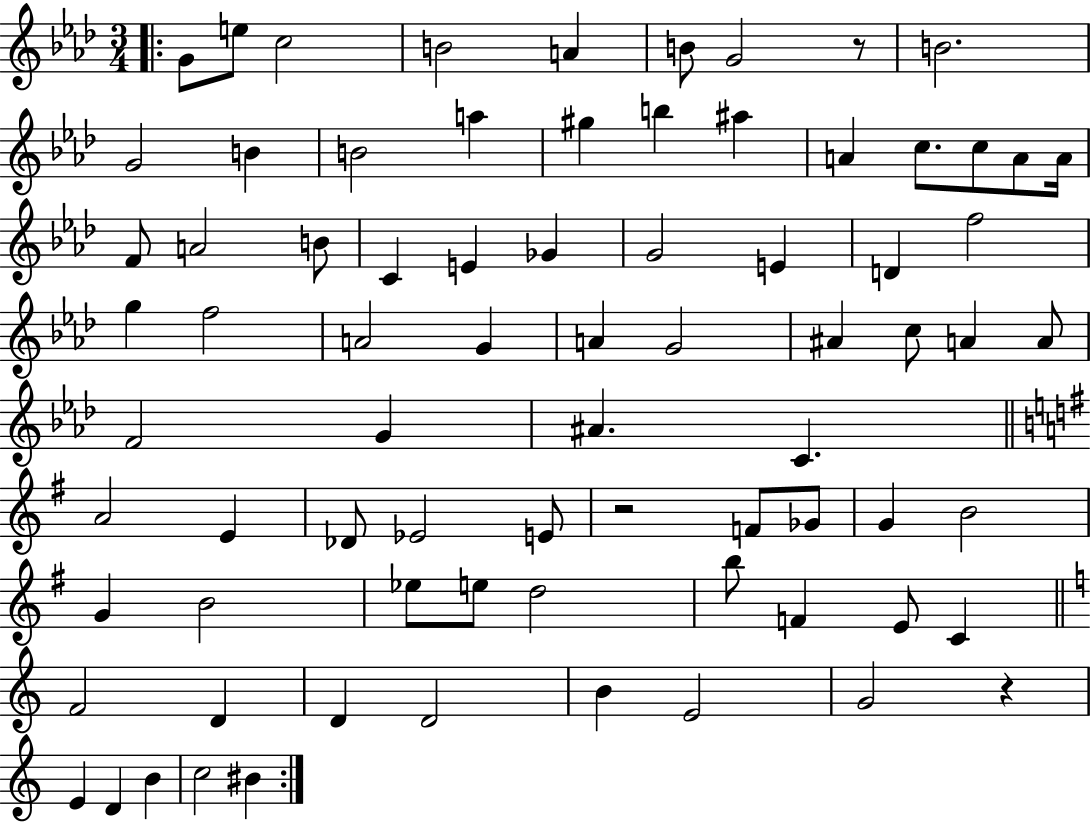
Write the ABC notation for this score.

X:1
T:
M:3/4
L:1/8
K:Ab
|: G =e c4 | =B4 =A2 | =B G4 z | =B6 |
G4 =B2 | =B4 =a2 | ^g2 =b2 ^a2 | =A2 c3/2 c =A =A/2 |
F =A4 =B | C2 =E2 _G2 | G4 =E2 | =D2 f4 |
g2 f4 | =A4 G2 | =A2 G4 | ^A2 c =A2 =A |
F4 G2 | ^A3 C3 ||
K:G
A4 E2 | _D _E4 =E | z4 =F _G | G2 B4 |
G2 B4 | _e =e d4 | b =F2 E C2 ||
K:Am
F4 D2 | D2 D4 | B2 E4 | G4 z2 |
E2 D2 B2 | c4 ^B2 :|